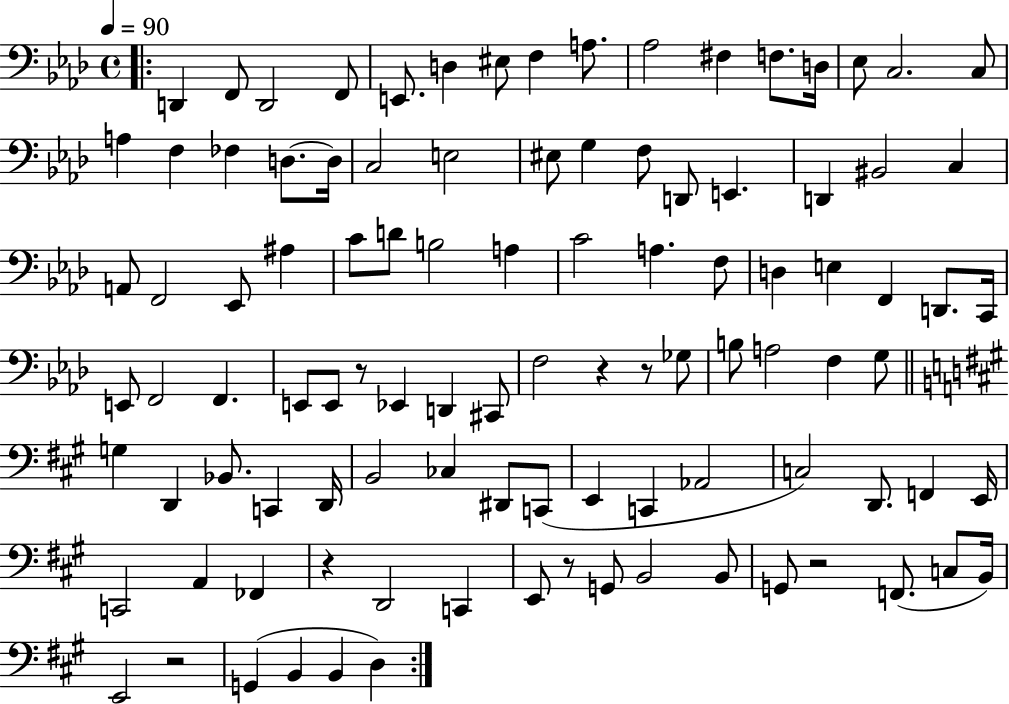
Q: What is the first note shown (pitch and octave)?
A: D2